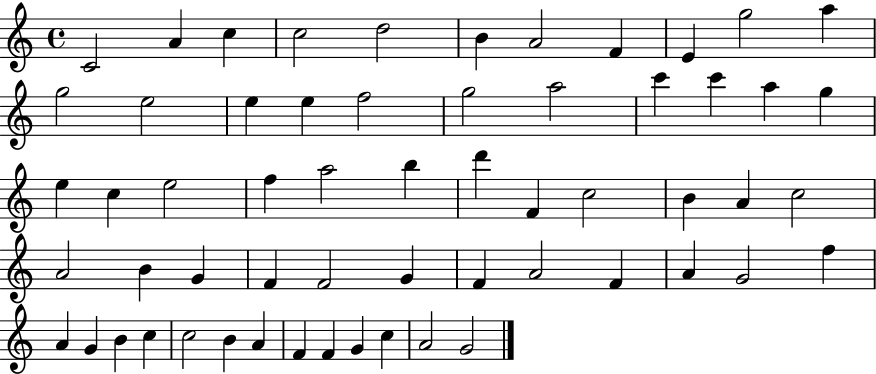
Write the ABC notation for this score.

X:1
T:
M:C
L:1/8
K:C
C4 A2 c2 | c4 d4 | B2 A4 F2 | E2 g4 a2 |
g4 e4 | e2 e2 f4 | g4 a4 | c'2 c'2 a2 g2 |
e2 c2 e4 | f2 a4 b2 | d'2 F2 c4 | B2 A2 c4 |
A4 B2 G2 | F2 F4 G2 | F2 A4 F2 | A2 G4 f2 |
A2 G2 B2 c2 | c4 B2 A2 | F2 F2 G2 c2 | A4 G4 |]